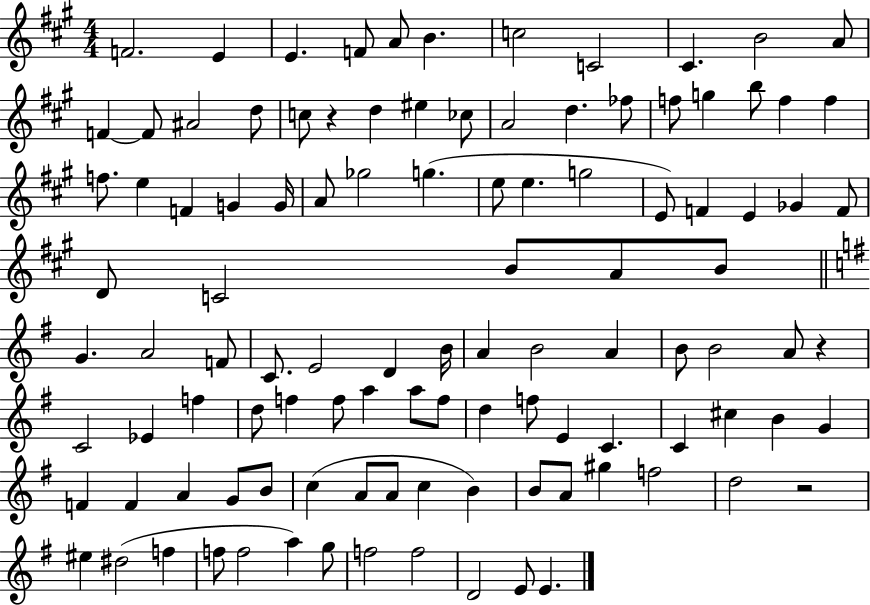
{
  \clef treble
  \numericTimeSignature
  \time 4/4
  \key a \major
  f'2. e'4 | e'4. f'8 a'8 b'4. | c''2 c'2 | cis'4. b'2 a'8 | \break f'4~ f'8 ais'2 d''8 | c''8 r4 d''4 eis''4 ces''8 | a'2 d''4. fes''8 | f''8 g''4 b''8 f''4 f''4 | \break f''8. e''4 f'4 g'4 g'16 | a'8 ges''2 g''4.( | e''8 e''4. g''2 | e'8) f'4 e'4 ges'4 f'8 | \break d'8 c'2 b'8 a'8 b'8 | \bar "||" \break \key g \major g'4. a'2 f'8 | c'8. e'2 d'4 b'16 | a'4 b'2 a'4 | b'8 b'2 a'8 r4 | \break c'2 ees'4 f''4 | d''8 f''4 f''8 a''4 a''8 f''8 | d''4 f''8 e'4 c'4. | c'4 cis''4 b'4 g'4 | \break f'4 f'4 a'4 g'8 b'8 | c''4( a'8 a'8 c''4 b'4) | b'8 a'8 gis''4 f''2 | d''2 r2 | \break eis''4 dis''2( f''4 | f''8 f''2 a''4) g''8 | f''2 f''2 | d'2 e'8 e'4. | \break \bar "|."
}